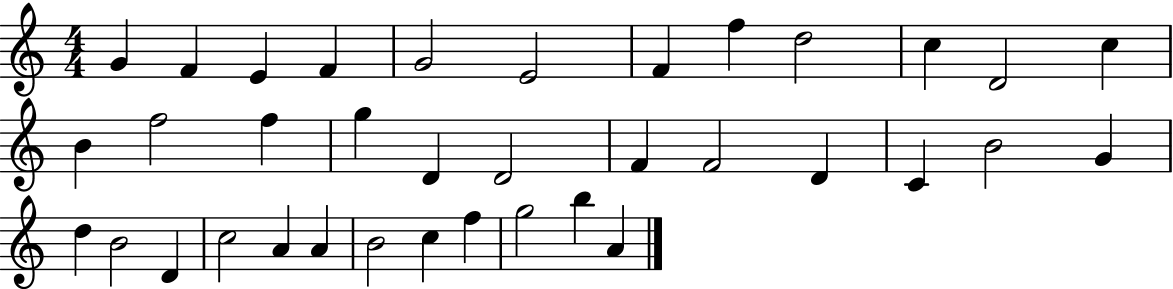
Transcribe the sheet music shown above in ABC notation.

X:1
T:
M:4/4
L:1/8
K:C
G2 F2 E2 F2 | G4 E4 | F2 f2 d4 | c2 D4 c2 |
B2 f4 f2 | g2 D2 D4 | F2 F4 D2 | C2 B4 G2 |
d2 B4 D2 | c4 A2 A2 | B4 c2 f2 | g4 b2 A2 |]